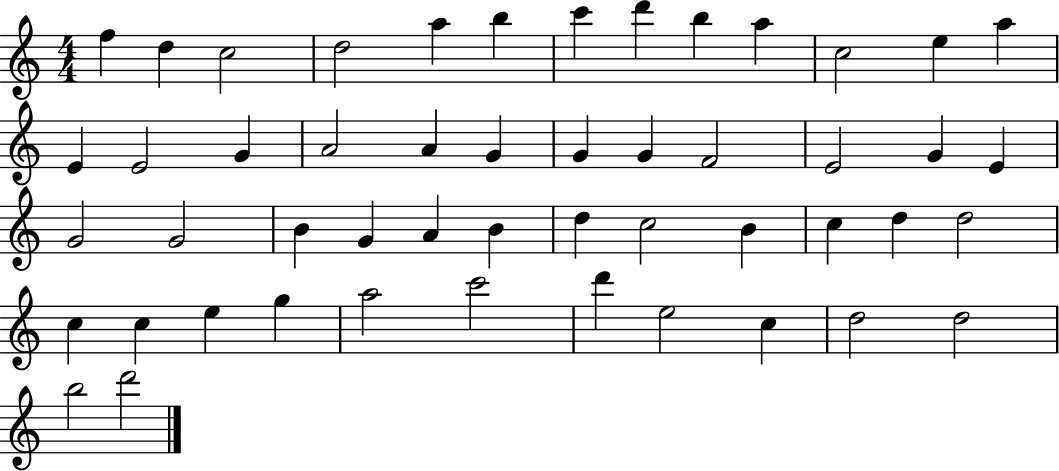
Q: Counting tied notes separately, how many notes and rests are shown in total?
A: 50